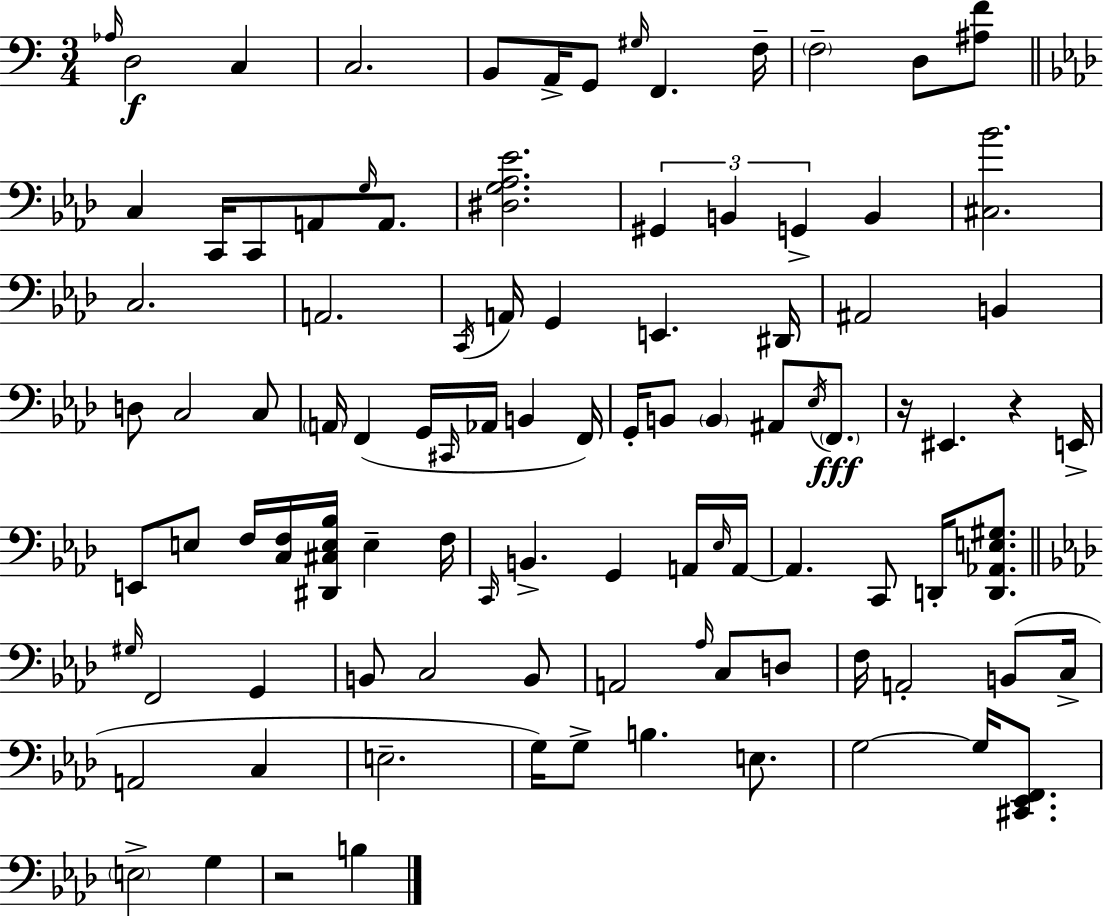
{Ab3/s} D3/h C3/q C3/h. B2/e A2/s G2/e {G#3/s} F2/q. F3/s F3/h D3/e [A#3,F4]/e C3/q C2/s C2/e A2/e {G3/s} A2/e. [D#3,G3,Ab3,Eb4]/h. 3(G#2/q B2/q G2/q) B2/q [C#3,Bb4]/h. C3/h. A2/h. {C2/s} A2/s G2/q E2/q. D#2/s A#2/h B2/q D3/e C3/h C3/e A2/s F2/q G2/s {C#2/s} Ab2/s B2/q F2/s G2/s B2/e B2/q A#2/e {Eb3/s} F2/e. R/s E#2/q. R/q E2/s E2/e E3/e F3/s [C3,F3]/s [D#2,C#3,E3,Bb3]/s E3/q F3/s {C2/s} B2/q. G2/q A2/s {Eb3/s} A2/s A2/q. C2/e D2/s [D2,Ab2,E3,G#3]/e. {G#3/s} F2/h G2/q B2/e C3/h B2/e A2/h {Ab3/s} C3/e D3/e F3/s A2/h B2/e C3/s A2/h C3/q E3/h. G3/s G3/e B3/q. E3/e. G3/h G3/s [C#2,Eb2,F2]/e. E3/h G3/q R/h B3/q